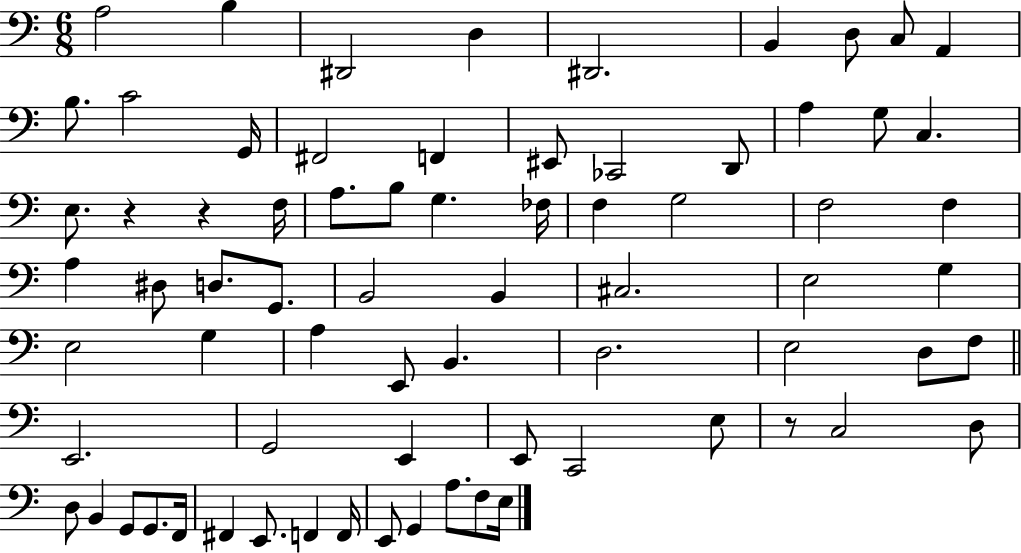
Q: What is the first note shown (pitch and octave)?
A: A3